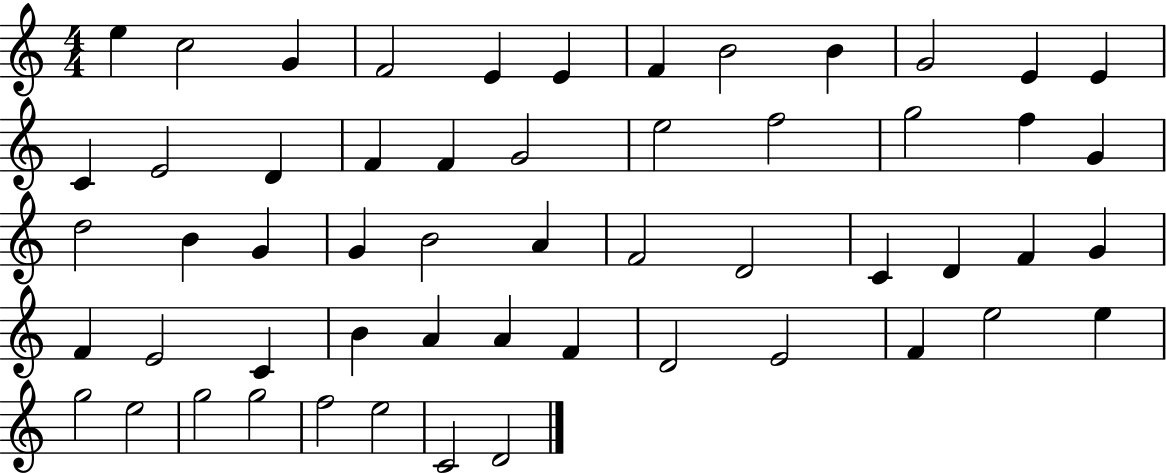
{
  \clef treble
  \numericTimeSignature
  \time 4/4
  \key c \major
  e''4 c''2 g'4 | f'2 e'4 e'4 | f'4 b'2 b'4 | g'2 e'4 e'4 | \break c'4 e'2 d'4 | f'4 f'4 g'2 | e''2 f''2 | g''2 f''4 g'4 | \break d''2 b'4 g'4 | g'4 b'2 a'4 | f'2 d'2 | c'4 d'4 f'4 g'4 | \break f'4 e'2 c'4 | b'4 a'4 a'4 f'4 | d'2 e'2 | f'4 e''2 e''4 | \break g''2 e''2 | g''2 g''2 | f''2 e''2 | c'2 d'2 | \break \bar "|."
}